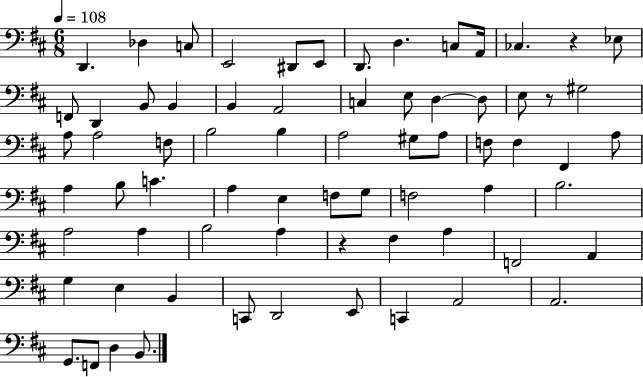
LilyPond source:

{
  \clef bass
  \numericTimeSignature
  \time 6/8
  \key d \major
  \tempo 4 = 108
  d,4. des4 c8 | e,2 dis,8 e,8 | d,8. d4. c8 a,16 | ces4. r4 ees8 | \break f,8 d,4 b,8 b,4 | b,4 a,2 | c4 e8 d4~ d8 | e8 r8 gis2 | \break a8 a2 f8 | b2 b4 | a2 gis8 a8 | f8 f4 fis,4 a8 | \break a4 b8 c'4. | a4 e4 f8 g8 | f2 a4 | b2. | \break a2 a4 | b2 a4 | r4 fis4 a4 | f,2 a,4 | \break g4 e4 b,4 | c,8 d,2 e,8 | c,4 a,2 | a,2. | \break g,8. f,8 d4 b,8. | \bar "|."
}